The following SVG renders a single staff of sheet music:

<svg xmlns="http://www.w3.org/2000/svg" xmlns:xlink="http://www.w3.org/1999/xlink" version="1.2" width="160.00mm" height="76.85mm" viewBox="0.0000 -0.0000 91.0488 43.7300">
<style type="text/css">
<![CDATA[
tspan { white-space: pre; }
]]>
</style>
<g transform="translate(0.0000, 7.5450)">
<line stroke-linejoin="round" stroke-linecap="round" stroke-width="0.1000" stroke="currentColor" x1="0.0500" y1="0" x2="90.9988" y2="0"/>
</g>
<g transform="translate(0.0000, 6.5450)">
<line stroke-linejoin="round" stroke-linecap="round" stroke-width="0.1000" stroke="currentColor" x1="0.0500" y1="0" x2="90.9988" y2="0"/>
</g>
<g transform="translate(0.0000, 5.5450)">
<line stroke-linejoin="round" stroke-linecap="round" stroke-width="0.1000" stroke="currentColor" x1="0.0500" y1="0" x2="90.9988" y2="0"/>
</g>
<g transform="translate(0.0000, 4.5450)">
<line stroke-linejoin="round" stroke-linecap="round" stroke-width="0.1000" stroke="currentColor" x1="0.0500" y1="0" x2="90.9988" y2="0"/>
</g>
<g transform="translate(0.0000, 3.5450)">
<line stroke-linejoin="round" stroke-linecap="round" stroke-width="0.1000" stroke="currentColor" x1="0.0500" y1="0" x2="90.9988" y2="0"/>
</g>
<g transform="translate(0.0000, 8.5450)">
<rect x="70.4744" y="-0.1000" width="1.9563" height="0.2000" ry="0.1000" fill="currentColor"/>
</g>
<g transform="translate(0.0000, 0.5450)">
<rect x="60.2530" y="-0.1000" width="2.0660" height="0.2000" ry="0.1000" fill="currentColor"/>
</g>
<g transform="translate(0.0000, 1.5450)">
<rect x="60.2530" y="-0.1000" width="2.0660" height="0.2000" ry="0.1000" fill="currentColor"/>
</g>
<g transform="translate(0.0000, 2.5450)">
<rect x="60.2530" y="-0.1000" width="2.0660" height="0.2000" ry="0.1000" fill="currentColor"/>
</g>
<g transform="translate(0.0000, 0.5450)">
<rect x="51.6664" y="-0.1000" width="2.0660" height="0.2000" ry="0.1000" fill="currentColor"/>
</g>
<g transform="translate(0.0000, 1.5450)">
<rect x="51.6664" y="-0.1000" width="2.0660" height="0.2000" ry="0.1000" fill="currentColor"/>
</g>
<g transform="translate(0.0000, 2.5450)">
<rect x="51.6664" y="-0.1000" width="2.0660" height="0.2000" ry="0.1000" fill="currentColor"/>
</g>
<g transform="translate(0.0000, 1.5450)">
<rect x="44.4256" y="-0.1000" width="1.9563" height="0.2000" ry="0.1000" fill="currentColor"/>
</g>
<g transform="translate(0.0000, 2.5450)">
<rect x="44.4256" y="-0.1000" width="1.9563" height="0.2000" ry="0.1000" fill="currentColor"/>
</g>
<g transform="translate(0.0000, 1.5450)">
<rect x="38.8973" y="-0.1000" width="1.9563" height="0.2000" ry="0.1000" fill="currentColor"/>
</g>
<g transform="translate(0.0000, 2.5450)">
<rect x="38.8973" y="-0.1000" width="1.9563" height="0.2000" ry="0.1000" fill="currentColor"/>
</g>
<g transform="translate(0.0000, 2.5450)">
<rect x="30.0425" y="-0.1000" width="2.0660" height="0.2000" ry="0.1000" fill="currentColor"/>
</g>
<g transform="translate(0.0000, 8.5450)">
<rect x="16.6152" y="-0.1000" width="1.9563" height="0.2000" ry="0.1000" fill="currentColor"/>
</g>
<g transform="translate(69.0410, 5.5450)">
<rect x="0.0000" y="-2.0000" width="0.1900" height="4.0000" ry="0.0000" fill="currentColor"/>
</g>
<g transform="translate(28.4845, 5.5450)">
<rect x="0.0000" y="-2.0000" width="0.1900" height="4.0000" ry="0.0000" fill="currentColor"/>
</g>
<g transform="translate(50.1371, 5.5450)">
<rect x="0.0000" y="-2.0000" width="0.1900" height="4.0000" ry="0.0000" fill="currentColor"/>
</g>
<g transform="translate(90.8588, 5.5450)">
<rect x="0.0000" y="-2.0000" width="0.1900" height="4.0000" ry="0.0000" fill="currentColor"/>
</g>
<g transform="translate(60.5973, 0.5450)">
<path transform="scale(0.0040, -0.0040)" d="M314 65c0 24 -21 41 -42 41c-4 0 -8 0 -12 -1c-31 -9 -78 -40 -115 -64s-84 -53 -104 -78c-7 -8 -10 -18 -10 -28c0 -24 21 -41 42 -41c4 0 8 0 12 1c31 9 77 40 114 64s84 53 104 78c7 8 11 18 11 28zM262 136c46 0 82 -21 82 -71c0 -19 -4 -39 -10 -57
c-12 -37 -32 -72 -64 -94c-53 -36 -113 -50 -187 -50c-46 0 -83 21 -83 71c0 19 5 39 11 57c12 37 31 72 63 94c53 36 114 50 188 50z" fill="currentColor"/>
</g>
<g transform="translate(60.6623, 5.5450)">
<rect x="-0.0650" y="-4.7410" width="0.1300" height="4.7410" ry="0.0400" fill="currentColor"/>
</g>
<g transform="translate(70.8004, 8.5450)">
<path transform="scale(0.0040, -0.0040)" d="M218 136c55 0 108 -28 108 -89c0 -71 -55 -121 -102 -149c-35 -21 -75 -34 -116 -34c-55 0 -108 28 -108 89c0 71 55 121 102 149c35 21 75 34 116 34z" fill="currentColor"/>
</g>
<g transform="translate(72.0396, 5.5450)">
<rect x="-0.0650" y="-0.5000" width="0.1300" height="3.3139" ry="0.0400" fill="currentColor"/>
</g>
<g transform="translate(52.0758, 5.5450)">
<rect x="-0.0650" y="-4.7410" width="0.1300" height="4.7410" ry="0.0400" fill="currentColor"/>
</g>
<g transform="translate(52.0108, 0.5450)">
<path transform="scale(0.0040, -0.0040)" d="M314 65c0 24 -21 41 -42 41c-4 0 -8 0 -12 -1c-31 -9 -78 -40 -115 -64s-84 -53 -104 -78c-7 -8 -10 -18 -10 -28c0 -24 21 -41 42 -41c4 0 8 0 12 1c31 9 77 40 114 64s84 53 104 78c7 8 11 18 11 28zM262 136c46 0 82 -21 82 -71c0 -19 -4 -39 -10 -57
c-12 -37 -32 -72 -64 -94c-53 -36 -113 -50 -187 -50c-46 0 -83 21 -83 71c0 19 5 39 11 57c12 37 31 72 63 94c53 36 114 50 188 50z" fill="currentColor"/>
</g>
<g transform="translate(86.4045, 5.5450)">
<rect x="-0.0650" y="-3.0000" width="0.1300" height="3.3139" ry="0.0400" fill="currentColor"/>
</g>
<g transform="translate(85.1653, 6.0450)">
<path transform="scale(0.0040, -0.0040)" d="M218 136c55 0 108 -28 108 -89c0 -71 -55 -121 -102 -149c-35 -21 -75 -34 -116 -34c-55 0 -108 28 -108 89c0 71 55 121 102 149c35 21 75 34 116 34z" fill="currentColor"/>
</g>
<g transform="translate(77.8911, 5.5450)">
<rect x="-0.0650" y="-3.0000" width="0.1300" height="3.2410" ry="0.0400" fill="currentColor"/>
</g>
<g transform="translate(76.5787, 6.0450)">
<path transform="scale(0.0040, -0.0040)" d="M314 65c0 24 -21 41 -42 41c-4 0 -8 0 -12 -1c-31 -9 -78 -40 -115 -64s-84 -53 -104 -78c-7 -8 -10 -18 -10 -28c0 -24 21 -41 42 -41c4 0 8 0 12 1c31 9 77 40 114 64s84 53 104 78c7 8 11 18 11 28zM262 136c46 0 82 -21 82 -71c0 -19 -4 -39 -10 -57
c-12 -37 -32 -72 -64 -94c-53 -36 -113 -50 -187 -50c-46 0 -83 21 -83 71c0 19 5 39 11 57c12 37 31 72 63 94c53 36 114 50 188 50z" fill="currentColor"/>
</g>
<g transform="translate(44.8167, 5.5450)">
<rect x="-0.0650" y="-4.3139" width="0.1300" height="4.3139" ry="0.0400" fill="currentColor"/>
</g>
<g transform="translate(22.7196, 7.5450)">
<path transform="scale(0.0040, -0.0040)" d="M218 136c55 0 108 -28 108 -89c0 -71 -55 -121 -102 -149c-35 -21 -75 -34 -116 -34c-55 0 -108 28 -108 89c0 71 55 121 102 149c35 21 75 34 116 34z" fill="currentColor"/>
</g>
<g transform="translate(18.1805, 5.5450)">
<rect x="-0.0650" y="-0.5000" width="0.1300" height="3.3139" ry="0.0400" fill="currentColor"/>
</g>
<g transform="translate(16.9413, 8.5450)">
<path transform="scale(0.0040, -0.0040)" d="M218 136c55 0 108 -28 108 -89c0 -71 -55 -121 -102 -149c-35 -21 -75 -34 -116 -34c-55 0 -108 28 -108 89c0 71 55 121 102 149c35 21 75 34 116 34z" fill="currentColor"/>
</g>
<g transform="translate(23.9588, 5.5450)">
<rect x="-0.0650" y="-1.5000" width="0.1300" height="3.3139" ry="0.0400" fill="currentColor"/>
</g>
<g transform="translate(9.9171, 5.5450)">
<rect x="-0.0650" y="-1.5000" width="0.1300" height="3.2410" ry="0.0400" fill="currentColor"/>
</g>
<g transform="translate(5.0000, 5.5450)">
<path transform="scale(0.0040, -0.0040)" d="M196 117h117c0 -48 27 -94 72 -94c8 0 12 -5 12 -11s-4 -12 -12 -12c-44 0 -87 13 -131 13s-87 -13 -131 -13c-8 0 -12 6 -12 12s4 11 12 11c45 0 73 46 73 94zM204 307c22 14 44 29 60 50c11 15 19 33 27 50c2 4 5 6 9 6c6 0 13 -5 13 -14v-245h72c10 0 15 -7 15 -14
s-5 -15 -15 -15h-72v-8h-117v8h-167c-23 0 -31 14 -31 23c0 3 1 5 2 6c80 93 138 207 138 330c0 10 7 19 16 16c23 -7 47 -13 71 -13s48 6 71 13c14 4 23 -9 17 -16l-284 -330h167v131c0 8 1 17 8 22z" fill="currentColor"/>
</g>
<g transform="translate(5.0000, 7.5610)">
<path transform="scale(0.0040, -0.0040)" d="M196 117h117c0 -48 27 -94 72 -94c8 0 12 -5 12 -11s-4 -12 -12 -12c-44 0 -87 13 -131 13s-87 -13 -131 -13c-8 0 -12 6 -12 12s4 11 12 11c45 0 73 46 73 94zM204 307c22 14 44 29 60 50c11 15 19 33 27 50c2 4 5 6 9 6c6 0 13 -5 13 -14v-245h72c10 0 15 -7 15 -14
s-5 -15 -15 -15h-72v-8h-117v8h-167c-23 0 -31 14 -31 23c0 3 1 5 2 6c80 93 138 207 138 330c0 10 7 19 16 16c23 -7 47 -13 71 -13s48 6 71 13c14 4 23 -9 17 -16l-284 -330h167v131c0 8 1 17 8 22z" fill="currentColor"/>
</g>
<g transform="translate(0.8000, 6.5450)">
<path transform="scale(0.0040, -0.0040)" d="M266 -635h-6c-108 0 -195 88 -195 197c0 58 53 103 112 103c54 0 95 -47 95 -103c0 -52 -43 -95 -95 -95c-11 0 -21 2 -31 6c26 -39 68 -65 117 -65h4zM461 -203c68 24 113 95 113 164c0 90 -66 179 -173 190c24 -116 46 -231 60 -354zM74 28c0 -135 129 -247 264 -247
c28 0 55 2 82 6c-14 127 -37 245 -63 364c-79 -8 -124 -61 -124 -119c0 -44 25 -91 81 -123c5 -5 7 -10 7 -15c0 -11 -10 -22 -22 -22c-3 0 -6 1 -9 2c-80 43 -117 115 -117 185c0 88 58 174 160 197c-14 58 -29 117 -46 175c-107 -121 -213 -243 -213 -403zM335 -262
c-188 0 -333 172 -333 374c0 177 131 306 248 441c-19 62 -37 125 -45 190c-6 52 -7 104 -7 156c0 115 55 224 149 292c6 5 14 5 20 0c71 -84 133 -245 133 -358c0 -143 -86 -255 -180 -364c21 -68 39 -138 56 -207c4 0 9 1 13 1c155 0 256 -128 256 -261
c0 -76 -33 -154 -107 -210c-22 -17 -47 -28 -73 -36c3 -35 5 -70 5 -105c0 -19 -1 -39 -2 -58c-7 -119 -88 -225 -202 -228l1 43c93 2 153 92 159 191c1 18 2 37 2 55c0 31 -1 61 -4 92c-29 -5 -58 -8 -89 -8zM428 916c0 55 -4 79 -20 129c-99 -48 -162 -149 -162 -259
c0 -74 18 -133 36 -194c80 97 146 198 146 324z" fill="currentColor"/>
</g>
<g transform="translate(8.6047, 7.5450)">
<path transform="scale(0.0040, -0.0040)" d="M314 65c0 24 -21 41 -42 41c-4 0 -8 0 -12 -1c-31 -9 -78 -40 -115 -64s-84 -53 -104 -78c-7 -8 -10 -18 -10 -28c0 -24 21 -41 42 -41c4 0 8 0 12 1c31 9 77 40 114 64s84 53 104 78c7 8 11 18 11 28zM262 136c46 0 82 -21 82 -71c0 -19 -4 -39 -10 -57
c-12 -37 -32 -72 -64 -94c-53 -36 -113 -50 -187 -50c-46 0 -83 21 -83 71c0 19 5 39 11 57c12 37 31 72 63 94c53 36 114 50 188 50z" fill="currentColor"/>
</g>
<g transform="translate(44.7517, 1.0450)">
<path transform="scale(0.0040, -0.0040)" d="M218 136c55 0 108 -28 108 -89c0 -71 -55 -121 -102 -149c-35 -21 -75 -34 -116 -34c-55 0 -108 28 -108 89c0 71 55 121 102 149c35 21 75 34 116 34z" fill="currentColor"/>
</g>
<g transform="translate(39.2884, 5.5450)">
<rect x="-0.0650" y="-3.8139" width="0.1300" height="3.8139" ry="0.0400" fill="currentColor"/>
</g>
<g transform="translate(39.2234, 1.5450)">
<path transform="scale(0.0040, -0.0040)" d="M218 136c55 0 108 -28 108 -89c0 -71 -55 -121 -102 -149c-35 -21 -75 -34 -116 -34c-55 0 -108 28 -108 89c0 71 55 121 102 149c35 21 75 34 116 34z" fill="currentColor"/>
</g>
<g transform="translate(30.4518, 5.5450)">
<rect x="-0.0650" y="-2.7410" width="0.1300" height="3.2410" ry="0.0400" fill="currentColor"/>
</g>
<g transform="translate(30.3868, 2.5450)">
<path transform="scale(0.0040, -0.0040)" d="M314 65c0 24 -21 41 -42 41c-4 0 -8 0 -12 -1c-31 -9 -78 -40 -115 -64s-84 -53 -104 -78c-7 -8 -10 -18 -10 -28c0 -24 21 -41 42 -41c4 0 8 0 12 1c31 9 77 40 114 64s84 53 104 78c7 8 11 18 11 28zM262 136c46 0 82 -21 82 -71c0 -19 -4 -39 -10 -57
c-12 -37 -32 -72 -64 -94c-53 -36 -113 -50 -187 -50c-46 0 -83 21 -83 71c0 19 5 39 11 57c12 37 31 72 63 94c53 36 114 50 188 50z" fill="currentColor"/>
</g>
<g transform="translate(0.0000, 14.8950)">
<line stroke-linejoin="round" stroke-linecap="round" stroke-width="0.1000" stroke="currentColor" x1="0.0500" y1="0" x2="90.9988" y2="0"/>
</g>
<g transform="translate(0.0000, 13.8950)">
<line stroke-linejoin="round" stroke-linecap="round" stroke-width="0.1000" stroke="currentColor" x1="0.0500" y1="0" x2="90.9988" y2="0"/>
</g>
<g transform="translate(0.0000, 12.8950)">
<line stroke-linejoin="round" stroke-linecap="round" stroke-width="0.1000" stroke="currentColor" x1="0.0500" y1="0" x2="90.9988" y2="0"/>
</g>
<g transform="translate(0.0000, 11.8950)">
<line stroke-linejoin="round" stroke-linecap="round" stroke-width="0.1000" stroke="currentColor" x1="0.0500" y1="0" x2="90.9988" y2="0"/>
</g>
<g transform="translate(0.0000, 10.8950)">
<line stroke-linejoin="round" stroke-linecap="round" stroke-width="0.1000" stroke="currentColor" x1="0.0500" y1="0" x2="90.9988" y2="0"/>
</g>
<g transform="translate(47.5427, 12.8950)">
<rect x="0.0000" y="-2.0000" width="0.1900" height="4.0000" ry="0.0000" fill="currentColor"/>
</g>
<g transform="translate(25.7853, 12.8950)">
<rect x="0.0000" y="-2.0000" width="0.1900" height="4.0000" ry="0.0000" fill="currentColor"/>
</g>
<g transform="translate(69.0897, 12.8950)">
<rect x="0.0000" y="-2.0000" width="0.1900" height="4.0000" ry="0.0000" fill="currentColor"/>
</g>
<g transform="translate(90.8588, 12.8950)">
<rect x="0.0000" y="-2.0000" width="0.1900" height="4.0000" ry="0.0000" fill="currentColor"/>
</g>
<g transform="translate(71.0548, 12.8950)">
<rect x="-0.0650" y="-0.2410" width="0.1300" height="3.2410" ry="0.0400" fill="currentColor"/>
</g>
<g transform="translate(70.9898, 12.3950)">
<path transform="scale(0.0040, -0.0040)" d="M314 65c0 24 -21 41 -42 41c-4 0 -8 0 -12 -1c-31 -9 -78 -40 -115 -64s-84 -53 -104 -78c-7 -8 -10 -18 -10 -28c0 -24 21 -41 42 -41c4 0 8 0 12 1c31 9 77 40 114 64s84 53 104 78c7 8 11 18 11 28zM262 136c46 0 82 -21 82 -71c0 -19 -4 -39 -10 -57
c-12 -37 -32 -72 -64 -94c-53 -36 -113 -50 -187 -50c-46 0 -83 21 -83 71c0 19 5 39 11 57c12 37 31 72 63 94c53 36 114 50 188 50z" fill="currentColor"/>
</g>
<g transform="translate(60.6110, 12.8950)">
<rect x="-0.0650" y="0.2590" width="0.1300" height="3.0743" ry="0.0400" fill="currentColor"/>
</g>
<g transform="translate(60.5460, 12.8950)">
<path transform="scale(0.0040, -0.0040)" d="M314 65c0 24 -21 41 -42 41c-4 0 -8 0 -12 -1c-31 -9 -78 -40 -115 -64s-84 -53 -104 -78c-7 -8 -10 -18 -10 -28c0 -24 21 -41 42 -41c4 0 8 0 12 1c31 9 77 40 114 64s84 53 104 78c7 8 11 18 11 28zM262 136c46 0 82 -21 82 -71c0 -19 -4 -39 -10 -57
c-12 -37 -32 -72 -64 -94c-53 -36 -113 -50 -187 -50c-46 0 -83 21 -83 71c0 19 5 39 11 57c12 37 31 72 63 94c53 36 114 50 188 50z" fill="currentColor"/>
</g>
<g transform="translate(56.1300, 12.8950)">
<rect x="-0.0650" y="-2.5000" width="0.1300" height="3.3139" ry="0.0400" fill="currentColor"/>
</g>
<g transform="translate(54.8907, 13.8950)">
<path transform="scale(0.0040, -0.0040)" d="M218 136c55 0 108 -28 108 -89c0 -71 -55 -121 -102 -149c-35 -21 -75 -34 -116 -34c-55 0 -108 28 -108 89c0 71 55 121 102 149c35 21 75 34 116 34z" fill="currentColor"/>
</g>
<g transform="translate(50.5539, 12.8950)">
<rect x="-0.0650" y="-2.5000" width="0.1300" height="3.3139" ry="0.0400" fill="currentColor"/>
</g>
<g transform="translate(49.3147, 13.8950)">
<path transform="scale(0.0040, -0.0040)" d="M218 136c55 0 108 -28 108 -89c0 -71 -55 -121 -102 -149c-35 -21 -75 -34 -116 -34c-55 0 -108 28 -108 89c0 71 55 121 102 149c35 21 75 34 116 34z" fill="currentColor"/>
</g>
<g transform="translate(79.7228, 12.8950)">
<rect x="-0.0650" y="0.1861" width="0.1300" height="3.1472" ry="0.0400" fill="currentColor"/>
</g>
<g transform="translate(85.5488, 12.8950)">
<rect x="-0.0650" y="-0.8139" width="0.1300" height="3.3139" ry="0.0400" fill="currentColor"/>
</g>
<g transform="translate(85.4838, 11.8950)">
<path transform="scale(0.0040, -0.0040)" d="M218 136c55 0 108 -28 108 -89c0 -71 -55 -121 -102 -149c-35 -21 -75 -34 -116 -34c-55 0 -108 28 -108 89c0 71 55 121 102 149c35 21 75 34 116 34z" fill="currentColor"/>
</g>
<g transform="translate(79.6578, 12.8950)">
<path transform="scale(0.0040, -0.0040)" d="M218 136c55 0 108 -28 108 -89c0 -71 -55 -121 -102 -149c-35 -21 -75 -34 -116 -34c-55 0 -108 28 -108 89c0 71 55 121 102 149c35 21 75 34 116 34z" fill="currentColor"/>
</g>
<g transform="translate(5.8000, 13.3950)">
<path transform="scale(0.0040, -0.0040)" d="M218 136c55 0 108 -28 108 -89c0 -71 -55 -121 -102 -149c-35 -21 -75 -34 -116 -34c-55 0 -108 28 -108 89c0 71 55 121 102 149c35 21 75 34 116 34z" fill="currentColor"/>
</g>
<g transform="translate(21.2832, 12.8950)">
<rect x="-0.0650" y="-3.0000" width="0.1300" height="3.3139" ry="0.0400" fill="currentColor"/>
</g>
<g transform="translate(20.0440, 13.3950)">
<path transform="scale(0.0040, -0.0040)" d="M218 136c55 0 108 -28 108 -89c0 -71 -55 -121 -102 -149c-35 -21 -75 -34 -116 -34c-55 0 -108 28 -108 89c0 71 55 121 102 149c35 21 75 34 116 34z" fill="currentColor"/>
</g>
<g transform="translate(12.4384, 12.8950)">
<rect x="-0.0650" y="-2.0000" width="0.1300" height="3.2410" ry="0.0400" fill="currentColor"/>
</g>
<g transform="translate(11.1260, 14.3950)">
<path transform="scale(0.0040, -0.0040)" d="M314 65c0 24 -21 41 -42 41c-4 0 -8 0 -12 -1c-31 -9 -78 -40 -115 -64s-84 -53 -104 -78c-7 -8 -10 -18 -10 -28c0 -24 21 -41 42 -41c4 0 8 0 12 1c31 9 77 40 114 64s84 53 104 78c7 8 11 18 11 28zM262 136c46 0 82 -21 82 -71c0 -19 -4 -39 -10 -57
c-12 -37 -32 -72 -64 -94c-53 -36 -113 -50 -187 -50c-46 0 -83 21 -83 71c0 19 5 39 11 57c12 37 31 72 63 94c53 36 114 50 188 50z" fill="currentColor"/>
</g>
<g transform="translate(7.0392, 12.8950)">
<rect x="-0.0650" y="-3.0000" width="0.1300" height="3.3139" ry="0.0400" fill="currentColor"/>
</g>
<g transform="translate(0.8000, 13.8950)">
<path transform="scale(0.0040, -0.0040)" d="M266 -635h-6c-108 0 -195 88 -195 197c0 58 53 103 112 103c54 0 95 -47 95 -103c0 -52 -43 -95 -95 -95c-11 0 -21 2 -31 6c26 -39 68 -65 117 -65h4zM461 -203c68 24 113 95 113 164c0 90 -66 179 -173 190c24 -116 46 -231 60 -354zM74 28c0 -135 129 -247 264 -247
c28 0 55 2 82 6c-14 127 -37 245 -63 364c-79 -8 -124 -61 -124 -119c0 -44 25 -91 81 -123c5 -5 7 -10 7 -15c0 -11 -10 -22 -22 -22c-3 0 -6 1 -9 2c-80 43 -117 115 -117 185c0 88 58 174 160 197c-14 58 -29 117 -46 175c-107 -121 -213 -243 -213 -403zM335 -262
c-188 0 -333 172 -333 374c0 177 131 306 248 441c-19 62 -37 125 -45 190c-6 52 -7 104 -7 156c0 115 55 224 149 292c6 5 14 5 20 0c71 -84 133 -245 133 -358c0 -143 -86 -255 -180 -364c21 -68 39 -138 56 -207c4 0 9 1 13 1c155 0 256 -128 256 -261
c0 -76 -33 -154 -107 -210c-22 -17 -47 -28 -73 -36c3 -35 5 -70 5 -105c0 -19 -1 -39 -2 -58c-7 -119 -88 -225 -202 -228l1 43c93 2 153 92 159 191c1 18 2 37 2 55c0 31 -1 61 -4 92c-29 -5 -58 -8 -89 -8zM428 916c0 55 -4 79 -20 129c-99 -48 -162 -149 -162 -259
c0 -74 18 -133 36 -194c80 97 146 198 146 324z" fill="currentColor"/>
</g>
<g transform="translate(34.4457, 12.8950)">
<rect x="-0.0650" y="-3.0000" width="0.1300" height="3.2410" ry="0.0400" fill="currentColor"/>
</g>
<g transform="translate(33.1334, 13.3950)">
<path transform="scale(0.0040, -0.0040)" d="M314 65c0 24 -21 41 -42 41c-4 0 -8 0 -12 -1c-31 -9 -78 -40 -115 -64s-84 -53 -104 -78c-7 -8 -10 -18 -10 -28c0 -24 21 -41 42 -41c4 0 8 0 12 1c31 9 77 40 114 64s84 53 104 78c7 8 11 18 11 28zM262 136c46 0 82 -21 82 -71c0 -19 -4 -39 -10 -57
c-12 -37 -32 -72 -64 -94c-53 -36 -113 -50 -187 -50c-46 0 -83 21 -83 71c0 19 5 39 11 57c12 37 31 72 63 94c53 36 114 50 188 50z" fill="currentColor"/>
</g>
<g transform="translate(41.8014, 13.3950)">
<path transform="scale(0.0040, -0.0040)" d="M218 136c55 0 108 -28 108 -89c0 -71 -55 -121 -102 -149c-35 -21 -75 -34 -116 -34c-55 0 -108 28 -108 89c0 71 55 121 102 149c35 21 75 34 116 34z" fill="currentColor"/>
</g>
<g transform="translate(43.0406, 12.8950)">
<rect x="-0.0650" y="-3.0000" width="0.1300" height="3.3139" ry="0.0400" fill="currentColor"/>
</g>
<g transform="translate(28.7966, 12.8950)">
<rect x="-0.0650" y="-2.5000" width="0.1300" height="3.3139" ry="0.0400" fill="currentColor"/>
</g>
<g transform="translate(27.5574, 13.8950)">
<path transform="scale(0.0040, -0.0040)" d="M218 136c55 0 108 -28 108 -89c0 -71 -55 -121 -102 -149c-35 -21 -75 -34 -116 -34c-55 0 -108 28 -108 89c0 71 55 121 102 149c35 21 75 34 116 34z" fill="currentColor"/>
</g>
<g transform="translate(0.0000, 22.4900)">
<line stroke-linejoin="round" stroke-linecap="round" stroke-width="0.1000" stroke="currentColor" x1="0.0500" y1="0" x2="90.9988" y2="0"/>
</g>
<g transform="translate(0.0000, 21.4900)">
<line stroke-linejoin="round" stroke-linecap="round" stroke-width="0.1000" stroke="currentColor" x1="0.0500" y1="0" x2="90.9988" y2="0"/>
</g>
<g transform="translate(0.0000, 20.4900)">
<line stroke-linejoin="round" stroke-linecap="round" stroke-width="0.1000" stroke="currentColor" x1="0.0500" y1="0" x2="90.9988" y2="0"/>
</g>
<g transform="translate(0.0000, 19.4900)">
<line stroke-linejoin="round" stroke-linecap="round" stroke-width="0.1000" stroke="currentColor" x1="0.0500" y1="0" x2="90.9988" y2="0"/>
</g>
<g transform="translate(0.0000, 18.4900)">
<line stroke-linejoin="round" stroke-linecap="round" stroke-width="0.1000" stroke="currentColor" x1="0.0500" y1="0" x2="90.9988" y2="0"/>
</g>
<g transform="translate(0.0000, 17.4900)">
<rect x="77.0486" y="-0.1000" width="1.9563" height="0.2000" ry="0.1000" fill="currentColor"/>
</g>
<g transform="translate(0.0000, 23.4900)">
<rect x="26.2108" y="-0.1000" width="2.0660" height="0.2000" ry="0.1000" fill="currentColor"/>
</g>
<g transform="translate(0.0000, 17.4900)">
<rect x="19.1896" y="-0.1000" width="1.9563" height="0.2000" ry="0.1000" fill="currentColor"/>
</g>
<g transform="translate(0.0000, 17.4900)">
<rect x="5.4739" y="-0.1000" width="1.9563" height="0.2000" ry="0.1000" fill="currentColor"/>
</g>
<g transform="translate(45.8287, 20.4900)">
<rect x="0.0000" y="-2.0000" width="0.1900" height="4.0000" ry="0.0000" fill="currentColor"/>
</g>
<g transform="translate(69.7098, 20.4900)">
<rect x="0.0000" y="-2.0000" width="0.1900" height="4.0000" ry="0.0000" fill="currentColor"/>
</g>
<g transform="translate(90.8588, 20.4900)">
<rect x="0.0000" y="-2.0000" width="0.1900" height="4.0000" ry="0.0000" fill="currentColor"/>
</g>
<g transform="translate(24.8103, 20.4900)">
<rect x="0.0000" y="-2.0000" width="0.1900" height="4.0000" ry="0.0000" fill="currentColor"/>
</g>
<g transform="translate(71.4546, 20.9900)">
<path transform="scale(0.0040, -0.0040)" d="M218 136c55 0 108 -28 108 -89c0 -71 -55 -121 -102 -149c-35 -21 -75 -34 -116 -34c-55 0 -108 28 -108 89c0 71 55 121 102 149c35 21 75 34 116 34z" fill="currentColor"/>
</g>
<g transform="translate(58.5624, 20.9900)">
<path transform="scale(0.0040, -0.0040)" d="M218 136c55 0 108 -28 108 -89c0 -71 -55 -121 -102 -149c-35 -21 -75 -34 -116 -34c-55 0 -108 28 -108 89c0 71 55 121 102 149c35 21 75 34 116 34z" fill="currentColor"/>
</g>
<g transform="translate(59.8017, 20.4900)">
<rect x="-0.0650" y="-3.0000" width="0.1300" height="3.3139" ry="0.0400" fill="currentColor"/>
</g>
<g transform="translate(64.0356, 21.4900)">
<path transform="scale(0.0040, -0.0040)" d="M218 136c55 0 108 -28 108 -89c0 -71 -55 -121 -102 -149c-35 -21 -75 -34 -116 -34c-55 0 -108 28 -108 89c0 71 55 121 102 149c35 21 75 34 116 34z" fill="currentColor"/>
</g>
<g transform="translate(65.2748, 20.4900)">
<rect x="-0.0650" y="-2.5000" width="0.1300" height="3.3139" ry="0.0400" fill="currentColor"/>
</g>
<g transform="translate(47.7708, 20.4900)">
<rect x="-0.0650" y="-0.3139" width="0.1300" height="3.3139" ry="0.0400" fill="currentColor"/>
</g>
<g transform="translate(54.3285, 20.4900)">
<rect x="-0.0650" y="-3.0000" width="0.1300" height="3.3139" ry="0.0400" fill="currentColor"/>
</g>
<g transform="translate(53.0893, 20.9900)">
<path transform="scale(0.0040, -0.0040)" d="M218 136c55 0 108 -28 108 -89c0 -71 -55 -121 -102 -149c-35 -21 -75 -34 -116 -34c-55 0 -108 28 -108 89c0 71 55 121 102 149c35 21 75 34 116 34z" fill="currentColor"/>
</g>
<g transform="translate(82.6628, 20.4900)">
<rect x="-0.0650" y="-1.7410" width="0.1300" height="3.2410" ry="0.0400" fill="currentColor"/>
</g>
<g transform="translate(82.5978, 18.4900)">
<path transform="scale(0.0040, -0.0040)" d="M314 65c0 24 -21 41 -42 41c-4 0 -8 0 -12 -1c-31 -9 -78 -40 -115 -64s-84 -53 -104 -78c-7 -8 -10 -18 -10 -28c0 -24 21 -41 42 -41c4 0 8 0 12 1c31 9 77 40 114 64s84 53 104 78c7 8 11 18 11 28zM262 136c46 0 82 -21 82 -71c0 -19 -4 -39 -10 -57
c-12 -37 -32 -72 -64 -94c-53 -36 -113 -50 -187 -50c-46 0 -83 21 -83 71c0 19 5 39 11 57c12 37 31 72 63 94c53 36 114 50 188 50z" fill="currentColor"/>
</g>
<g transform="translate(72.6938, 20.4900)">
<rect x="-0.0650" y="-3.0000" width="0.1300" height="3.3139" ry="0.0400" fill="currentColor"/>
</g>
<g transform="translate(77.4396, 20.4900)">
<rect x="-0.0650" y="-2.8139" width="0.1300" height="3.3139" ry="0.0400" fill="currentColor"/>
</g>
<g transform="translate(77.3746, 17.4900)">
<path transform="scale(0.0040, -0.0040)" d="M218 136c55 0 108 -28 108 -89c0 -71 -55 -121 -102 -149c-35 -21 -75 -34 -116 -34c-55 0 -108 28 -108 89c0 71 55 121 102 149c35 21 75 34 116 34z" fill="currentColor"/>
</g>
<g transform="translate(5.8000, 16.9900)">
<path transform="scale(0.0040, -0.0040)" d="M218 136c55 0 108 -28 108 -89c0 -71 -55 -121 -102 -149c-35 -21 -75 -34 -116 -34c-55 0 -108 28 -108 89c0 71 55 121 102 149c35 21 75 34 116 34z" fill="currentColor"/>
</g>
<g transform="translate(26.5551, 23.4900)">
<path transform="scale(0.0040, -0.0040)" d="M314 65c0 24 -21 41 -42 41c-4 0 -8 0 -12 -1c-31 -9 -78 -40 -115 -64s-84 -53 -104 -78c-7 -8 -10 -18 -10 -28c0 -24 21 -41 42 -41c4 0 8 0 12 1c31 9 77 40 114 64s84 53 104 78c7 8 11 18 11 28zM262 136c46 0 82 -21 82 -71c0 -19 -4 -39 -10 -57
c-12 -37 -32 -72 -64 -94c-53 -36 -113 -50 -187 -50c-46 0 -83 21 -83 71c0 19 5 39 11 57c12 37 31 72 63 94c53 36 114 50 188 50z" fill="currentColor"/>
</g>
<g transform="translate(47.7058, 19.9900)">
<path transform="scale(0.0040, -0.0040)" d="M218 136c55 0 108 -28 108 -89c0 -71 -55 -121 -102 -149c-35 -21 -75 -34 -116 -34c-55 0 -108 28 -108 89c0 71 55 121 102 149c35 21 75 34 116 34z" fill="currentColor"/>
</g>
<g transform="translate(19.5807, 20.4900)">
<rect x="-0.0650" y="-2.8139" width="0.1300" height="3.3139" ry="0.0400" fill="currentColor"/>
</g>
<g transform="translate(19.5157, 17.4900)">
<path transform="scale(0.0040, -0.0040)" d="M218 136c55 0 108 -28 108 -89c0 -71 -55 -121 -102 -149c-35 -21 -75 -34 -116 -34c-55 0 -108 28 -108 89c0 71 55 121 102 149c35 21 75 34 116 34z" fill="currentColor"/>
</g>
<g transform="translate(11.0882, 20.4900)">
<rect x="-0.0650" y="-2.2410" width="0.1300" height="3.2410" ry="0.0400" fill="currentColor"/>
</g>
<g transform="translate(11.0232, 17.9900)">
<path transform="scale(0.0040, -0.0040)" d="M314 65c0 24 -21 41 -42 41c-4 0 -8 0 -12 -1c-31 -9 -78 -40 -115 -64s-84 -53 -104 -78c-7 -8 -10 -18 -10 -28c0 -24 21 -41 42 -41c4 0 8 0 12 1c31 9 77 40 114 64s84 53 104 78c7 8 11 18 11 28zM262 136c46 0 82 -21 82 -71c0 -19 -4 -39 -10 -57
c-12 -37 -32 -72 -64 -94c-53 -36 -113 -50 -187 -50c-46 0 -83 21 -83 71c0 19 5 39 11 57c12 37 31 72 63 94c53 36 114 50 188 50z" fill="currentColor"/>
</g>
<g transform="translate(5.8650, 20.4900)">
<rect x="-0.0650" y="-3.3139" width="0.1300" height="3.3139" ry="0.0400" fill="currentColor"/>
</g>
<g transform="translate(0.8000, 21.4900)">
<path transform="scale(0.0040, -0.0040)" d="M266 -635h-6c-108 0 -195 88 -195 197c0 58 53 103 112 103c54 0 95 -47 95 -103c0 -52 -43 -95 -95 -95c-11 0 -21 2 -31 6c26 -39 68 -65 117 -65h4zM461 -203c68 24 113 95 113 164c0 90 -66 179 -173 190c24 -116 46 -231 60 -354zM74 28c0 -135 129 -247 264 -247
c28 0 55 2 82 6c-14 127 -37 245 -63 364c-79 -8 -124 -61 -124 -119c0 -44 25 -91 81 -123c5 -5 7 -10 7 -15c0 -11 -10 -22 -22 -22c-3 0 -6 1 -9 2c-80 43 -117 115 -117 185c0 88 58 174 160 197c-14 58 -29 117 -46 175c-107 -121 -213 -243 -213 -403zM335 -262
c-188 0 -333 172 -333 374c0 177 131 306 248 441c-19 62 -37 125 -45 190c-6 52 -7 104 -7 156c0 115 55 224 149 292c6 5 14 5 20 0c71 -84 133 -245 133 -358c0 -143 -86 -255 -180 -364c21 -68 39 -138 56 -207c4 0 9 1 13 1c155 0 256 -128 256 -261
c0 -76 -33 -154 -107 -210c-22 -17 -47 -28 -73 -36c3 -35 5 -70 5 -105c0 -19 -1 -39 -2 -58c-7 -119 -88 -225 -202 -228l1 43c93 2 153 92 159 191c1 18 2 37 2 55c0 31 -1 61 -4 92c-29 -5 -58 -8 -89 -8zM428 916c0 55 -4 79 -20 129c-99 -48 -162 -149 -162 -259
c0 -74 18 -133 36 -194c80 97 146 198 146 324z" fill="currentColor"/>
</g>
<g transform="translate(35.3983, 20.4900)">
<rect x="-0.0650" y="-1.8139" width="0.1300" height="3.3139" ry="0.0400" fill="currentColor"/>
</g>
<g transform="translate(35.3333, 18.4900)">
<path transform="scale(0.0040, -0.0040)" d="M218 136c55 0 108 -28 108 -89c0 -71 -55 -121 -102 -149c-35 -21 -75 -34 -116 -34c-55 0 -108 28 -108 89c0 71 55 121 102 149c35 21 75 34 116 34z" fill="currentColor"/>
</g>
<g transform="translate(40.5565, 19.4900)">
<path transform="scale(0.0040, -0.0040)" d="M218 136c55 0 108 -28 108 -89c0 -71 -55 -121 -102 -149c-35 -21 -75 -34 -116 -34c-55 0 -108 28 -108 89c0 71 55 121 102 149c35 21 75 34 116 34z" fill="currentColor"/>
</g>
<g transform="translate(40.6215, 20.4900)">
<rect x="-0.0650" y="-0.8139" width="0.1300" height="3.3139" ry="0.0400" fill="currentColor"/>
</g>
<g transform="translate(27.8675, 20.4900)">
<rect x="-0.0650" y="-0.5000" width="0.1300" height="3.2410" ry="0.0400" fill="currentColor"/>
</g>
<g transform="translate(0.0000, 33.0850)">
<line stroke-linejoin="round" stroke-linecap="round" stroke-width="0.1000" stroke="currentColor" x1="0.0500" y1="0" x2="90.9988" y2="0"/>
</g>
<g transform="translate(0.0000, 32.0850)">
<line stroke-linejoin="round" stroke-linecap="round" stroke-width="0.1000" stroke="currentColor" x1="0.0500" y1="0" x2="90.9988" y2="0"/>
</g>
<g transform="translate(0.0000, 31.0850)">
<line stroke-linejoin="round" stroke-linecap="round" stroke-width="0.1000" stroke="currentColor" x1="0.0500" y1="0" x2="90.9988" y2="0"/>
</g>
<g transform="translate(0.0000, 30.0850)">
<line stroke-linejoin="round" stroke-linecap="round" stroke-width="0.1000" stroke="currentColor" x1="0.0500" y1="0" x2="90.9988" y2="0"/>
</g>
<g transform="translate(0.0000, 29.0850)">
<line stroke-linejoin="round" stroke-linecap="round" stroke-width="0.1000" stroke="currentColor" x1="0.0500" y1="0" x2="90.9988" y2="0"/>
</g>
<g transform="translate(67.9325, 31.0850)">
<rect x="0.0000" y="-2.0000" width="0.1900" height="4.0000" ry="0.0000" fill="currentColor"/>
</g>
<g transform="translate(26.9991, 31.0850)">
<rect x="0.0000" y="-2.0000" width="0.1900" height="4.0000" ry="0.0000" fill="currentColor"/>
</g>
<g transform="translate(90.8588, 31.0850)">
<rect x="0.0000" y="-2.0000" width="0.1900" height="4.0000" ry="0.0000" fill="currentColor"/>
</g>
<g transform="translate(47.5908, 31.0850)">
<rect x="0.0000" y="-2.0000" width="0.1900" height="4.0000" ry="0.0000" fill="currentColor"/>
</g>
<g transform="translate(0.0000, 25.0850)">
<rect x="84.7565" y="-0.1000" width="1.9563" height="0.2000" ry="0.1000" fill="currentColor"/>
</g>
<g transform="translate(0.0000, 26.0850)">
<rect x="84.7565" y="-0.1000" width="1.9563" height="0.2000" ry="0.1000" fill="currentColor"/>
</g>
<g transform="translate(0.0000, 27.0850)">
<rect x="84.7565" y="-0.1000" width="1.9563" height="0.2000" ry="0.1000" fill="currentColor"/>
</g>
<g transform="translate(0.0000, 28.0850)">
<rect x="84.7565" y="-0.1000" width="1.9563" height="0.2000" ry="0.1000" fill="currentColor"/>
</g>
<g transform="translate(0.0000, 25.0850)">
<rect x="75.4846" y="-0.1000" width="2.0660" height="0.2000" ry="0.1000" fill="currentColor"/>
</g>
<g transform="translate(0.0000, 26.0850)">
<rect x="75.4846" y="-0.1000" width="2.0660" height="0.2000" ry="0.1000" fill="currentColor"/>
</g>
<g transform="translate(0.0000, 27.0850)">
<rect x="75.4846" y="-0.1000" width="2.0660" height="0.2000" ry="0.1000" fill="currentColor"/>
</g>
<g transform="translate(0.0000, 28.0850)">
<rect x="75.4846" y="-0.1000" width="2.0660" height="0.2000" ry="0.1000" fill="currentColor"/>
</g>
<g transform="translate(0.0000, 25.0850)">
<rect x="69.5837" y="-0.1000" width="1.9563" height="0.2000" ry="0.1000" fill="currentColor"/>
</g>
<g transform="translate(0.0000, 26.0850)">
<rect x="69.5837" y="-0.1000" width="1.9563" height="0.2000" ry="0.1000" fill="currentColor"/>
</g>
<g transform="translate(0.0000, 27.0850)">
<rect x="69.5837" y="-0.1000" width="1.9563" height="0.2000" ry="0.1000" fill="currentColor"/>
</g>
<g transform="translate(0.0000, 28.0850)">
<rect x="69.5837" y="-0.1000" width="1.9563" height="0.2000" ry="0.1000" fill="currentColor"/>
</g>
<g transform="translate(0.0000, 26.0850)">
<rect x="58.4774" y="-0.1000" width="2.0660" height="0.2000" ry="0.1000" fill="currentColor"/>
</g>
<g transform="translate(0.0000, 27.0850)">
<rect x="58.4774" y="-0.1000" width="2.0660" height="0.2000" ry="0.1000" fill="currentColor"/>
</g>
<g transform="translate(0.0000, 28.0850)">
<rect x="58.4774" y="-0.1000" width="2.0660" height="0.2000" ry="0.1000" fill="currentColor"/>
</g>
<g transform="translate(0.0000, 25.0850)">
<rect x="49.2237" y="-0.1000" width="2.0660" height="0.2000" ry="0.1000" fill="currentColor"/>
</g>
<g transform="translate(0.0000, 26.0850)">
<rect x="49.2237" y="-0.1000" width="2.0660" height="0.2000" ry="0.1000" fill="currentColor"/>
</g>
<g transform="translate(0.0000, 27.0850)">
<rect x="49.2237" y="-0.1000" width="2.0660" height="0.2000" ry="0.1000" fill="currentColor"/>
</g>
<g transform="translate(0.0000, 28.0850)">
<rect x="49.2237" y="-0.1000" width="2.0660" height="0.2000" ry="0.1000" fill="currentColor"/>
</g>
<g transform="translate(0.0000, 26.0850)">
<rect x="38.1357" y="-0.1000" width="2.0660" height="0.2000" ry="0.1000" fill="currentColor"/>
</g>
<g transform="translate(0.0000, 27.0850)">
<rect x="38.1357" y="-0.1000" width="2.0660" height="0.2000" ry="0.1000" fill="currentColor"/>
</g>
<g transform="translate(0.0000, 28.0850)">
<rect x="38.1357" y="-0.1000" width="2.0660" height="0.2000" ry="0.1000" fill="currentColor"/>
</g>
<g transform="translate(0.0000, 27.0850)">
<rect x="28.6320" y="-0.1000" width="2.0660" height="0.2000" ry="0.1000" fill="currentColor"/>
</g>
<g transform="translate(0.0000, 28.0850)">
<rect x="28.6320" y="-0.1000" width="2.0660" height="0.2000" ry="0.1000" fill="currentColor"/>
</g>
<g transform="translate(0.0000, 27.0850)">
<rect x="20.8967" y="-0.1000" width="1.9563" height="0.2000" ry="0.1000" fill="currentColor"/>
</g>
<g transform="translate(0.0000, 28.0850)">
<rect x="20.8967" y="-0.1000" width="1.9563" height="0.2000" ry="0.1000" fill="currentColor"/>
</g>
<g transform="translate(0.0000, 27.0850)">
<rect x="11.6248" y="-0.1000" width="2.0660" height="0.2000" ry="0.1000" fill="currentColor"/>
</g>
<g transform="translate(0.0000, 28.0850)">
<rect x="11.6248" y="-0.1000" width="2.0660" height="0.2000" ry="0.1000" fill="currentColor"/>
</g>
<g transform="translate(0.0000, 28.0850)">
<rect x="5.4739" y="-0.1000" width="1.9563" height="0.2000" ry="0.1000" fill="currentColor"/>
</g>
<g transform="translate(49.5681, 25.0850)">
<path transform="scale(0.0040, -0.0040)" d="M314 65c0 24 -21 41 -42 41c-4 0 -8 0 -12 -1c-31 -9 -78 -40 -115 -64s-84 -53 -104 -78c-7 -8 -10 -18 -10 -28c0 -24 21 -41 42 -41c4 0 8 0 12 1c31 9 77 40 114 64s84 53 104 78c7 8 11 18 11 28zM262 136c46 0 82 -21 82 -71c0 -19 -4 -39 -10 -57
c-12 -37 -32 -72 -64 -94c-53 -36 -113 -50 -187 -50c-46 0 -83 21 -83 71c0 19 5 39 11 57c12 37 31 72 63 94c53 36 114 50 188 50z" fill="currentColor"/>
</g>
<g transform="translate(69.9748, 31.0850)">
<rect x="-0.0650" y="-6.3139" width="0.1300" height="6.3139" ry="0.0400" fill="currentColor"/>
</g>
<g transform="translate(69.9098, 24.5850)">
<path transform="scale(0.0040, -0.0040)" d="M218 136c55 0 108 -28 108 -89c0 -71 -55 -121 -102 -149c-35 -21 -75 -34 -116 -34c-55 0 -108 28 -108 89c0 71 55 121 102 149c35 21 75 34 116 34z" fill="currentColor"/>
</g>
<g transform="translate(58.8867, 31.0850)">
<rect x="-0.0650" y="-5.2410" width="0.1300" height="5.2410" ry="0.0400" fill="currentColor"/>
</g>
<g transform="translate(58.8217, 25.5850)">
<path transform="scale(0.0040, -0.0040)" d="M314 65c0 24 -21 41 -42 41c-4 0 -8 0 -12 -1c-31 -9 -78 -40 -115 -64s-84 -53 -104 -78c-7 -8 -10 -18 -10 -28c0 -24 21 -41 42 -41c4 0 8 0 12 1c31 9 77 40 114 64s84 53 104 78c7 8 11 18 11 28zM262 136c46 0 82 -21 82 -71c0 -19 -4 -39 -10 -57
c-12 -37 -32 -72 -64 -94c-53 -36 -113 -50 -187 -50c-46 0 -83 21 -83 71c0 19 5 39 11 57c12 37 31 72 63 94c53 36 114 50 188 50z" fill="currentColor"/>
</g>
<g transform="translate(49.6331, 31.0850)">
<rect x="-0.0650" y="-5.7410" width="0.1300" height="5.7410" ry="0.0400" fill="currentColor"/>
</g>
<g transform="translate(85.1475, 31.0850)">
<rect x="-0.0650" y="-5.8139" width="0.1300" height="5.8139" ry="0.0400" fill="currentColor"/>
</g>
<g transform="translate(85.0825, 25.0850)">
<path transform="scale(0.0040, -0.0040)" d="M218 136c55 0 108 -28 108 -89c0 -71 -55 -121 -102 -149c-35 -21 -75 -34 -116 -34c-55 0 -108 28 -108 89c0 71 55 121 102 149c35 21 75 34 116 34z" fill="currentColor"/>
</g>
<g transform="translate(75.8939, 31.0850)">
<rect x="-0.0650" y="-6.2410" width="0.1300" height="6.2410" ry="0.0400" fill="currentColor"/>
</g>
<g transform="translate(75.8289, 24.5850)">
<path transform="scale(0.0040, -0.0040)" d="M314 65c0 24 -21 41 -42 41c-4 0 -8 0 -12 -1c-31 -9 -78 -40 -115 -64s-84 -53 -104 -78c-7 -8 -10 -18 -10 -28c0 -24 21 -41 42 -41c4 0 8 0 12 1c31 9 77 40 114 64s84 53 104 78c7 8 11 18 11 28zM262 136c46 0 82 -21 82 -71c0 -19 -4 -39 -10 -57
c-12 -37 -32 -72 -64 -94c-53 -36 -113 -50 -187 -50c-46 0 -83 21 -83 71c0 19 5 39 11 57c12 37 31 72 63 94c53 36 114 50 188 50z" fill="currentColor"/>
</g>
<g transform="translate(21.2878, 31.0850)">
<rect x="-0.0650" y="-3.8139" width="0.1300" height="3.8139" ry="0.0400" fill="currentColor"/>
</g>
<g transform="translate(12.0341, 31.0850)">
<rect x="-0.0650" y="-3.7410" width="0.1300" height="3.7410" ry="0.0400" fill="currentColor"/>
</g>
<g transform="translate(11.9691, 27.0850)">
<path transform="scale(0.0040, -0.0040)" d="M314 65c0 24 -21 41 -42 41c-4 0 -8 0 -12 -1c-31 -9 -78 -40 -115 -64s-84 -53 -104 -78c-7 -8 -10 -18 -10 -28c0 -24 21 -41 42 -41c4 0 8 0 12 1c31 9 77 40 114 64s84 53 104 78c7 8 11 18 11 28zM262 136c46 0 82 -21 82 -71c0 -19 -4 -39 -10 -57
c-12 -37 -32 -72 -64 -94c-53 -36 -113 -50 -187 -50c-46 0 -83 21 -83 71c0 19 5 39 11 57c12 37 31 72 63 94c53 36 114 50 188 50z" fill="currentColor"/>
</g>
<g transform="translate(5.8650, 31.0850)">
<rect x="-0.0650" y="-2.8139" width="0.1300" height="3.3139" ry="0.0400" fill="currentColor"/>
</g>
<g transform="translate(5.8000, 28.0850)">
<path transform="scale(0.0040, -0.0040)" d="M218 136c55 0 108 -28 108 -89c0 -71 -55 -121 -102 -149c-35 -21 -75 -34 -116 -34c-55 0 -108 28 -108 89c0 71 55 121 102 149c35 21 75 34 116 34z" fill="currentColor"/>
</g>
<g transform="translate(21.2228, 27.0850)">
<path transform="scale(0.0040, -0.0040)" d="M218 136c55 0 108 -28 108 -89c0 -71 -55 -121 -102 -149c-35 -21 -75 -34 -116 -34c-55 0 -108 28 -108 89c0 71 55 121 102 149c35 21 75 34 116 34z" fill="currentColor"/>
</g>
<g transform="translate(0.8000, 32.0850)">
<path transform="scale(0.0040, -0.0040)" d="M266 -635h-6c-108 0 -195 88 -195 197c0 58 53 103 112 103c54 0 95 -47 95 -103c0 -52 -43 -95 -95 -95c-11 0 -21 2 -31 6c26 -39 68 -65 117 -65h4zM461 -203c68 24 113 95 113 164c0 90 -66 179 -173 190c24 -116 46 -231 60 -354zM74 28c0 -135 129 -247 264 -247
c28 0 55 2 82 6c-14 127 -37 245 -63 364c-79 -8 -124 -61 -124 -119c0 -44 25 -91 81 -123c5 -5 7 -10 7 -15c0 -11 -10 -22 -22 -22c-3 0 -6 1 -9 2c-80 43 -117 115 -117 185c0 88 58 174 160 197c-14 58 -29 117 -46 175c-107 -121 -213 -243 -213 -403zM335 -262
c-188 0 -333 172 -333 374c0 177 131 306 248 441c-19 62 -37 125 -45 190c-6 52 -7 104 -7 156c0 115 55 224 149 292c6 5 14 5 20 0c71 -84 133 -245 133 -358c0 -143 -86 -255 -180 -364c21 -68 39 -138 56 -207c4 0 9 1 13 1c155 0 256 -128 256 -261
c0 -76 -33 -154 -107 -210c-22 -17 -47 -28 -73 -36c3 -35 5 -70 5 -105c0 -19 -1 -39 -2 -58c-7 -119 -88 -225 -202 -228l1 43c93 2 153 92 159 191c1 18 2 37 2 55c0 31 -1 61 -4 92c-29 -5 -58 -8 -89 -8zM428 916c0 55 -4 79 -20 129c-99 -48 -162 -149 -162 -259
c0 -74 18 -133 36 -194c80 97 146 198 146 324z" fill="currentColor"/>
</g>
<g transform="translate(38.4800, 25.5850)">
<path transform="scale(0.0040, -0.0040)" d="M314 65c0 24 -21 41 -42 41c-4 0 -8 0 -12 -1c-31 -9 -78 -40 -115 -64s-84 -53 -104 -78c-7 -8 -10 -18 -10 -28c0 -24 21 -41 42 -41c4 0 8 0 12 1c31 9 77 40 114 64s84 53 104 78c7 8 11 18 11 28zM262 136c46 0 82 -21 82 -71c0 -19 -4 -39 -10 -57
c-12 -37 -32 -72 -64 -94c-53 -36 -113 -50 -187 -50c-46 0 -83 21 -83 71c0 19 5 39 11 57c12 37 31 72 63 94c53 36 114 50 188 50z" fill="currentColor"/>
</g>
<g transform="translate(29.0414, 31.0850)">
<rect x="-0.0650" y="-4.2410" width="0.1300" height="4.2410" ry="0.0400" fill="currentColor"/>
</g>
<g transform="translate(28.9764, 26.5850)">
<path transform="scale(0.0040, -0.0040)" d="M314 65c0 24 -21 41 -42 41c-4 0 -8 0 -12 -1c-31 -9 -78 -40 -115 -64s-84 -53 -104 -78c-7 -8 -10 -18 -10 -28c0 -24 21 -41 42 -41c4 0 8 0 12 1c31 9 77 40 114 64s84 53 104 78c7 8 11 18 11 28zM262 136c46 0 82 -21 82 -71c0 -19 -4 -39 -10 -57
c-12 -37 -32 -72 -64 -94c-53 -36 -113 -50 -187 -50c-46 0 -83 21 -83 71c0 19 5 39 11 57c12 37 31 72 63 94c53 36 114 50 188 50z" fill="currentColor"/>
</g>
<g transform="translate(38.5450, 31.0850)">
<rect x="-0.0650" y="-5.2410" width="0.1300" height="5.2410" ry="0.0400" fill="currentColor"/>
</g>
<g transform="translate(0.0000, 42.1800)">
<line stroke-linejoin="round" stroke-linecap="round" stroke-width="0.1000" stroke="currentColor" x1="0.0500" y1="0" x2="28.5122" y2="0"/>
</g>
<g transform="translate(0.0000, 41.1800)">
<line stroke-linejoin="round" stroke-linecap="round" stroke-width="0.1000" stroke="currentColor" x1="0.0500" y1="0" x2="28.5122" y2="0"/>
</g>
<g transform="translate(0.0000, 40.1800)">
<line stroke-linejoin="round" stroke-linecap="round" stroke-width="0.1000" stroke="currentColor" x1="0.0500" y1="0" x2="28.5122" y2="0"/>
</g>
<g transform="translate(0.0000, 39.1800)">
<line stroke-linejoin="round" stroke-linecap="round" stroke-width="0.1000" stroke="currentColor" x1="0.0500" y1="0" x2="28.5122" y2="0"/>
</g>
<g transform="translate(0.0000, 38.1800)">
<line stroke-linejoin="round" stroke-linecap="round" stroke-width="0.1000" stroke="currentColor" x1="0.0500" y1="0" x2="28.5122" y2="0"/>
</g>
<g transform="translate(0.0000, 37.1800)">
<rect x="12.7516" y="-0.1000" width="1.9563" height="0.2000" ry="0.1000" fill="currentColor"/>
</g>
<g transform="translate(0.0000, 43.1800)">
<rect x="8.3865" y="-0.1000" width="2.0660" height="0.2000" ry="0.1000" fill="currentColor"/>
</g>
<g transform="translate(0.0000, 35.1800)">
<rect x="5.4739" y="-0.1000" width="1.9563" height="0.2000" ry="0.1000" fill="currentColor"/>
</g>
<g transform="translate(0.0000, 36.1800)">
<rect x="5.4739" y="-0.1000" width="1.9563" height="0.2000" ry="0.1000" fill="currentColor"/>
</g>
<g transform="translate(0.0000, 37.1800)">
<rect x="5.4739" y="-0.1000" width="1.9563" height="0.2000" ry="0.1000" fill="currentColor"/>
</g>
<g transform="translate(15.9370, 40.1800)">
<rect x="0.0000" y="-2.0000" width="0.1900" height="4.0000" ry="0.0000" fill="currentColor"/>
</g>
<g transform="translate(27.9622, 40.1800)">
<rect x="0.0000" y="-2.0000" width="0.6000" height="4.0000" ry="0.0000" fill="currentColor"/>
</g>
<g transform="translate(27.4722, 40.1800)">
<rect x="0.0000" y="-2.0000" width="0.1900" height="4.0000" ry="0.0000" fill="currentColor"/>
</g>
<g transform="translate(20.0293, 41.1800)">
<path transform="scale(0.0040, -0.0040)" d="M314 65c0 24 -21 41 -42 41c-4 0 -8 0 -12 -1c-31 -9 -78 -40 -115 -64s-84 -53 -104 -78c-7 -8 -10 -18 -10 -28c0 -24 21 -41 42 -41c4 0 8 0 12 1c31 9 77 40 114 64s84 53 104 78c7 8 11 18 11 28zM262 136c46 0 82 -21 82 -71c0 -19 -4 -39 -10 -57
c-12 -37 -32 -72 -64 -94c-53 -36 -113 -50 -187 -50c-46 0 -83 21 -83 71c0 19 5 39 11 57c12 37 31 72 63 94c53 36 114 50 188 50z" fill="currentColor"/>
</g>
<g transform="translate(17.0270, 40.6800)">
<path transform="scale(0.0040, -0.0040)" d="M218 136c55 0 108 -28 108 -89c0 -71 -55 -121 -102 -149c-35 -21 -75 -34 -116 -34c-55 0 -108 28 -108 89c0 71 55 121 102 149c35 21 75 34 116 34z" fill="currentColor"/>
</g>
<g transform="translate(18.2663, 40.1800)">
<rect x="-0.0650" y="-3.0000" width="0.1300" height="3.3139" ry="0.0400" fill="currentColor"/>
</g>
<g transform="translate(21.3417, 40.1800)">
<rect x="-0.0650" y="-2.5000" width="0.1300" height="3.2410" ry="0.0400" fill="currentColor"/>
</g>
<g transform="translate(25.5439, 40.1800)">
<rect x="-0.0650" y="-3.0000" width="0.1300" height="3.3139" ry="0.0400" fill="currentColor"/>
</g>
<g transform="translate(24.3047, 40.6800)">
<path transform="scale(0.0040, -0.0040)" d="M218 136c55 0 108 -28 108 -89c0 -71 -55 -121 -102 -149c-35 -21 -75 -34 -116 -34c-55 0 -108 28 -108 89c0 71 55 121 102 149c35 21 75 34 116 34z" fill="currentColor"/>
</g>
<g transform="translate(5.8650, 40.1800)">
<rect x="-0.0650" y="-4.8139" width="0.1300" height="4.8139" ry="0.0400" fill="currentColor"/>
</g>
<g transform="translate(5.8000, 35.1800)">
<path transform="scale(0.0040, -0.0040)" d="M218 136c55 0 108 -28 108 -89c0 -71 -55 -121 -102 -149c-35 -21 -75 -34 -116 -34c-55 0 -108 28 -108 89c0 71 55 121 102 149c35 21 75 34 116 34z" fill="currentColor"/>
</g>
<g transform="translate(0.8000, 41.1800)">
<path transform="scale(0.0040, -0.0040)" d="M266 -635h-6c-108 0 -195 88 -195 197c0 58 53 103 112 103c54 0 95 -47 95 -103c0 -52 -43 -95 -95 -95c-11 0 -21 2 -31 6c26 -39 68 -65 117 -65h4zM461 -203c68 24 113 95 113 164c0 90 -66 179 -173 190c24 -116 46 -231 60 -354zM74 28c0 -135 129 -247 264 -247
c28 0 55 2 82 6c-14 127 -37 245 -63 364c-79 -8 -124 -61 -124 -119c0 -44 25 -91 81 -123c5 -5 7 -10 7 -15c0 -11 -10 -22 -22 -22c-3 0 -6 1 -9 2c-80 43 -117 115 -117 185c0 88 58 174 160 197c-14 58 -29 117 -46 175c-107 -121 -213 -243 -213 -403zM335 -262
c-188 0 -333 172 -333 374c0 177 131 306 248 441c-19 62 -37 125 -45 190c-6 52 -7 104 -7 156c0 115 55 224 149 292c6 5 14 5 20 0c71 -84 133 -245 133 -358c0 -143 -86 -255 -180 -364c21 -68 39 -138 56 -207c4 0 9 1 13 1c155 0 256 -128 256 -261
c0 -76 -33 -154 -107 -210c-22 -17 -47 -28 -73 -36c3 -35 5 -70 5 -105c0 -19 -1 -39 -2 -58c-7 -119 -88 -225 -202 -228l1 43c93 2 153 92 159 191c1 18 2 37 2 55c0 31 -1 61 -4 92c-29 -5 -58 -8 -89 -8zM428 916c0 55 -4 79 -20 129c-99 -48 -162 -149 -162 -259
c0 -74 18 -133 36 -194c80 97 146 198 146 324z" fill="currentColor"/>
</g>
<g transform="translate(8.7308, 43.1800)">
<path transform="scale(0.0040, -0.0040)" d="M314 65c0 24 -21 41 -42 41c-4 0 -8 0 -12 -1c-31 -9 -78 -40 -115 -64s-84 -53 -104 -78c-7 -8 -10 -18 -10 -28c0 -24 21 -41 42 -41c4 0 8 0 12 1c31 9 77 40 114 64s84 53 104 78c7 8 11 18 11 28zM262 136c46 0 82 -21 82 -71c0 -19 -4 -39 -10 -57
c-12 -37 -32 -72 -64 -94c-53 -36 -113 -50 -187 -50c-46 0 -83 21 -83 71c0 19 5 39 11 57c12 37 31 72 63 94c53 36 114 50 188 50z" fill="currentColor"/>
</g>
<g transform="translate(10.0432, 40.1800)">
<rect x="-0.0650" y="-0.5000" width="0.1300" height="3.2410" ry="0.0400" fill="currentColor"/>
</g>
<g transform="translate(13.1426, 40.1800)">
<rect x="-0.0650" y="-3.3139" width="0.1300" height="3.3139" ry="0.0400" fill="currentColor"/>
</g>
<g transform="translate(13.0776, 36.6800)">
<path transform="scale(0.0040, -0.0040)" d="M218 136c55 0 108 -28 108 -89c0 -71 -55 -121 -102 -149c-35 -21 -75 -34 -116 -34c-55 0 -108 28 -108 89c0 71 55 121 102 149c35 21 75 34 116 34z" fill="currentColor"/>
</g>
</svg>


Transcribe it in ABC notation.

X:1
T:
M:4/4
L:1/8
K:C
E4 C2 E2 | a4 c'2 d'2 | e'4 e'4 | C2 A4 A2 |
A2 F4 A2 | G2 A4 A2 | G2 G2 B4 | c4 B2 d2 |
b2 g4 a2 | C4 f2 d2 | c2 A2 A2 G2 | A2 a2 f4 |
a2 c'4 c'2 | d'4 f'4 | g'4 f'4 | a'2 a'4 g'2 |
e'2 C4 b2 | A2 G4 A2 |]